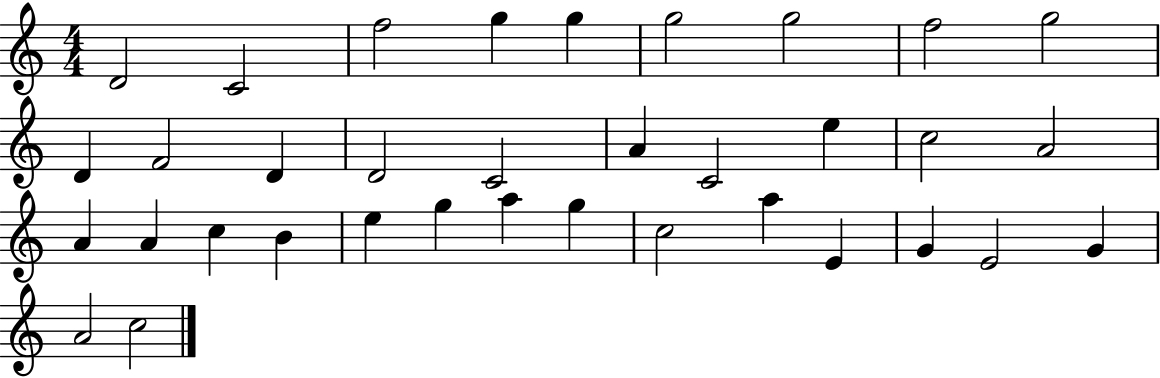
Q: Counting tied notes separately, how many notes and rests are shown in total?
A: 35